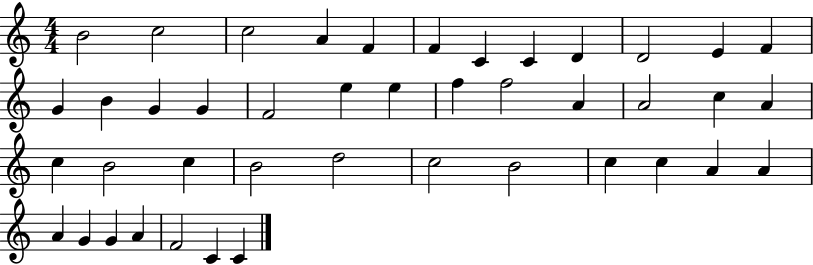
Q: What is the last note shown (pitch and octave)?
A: C4